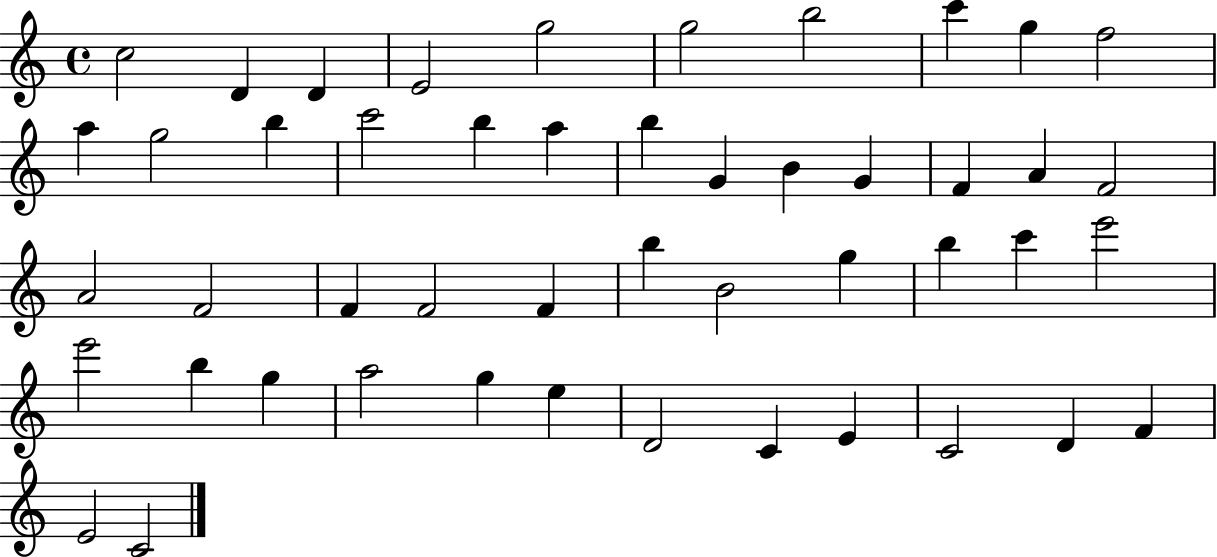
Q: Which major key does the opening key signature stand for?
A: C major